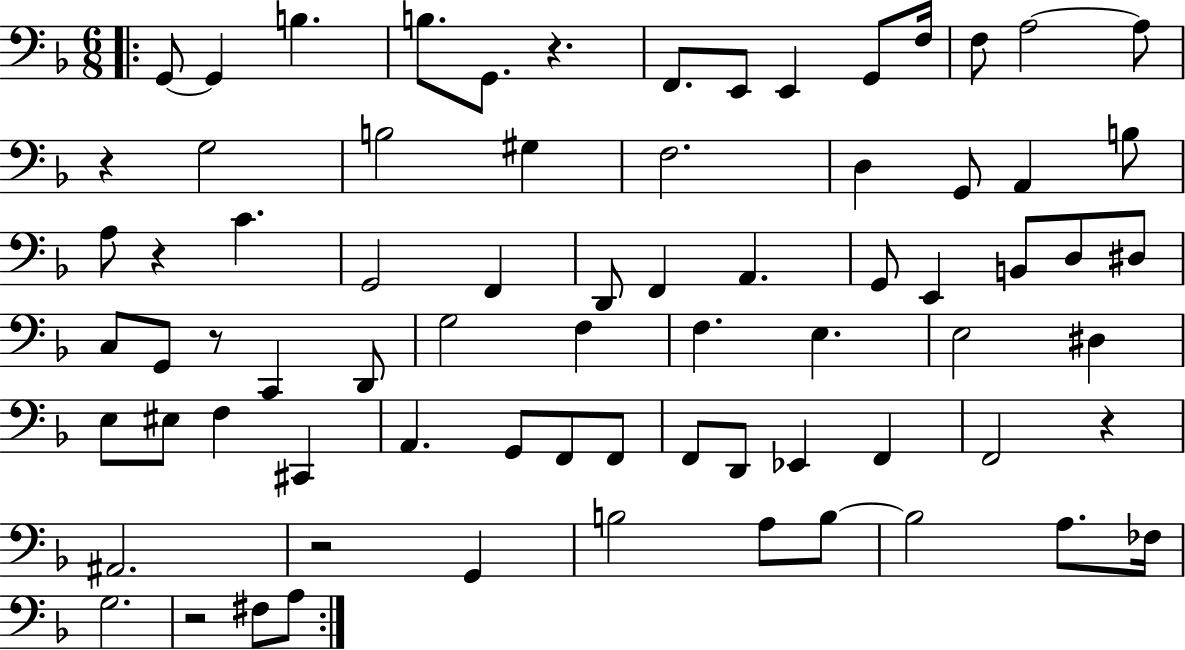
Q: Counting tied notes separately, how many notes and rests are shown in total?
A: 74